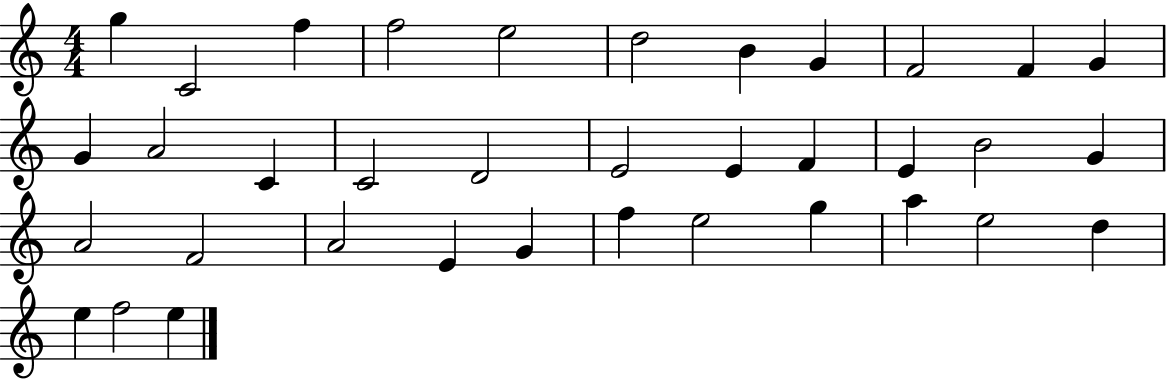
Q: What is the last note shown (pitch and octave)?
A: E5